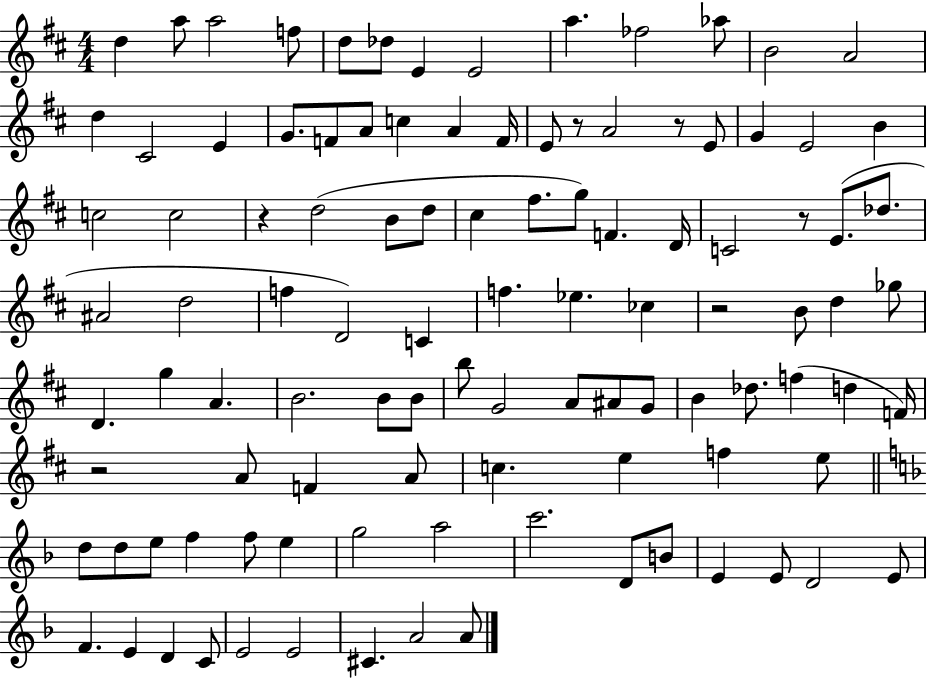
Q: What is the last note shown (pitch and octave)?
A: A4